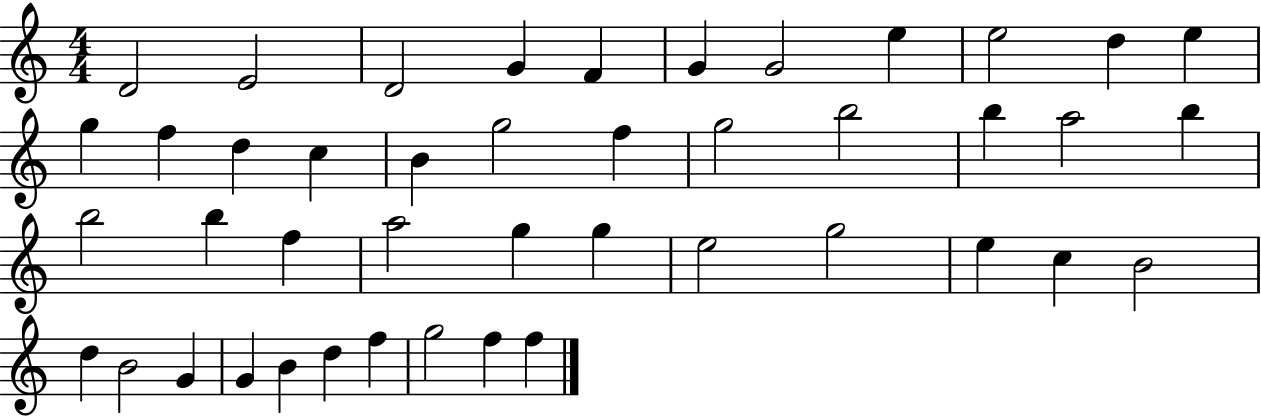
D4/h E4/h D4/h G4/q F4/q G4/q G4/h E5/q E5/h D5/q E5/q G5/q F5/q D5/q C5/q B4/q G5/h F5/q G5/h B5/h B5/q A5/h B5/q B5/h B5/q F5/q A5/h G5/q G5/q E5/h G5/h E5/q C5/q B4/h D5/q B4/h G4/q G4/q B4/q D5/q F5/q G5/h F5/q F5/q